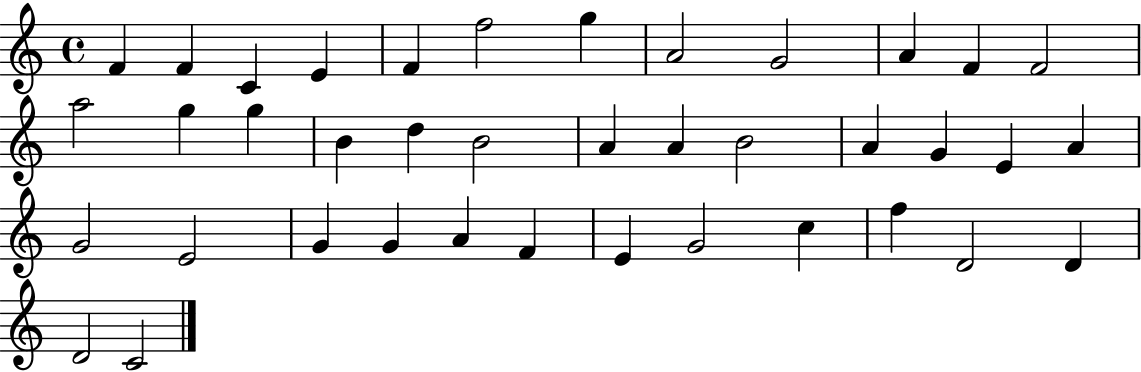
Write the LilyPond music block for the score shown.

{
  \clef treble
  \time 4/4
  \defaultTimeSignature
  \key c \major
  f'4 f'4 c'4 e'4 | f'4 f''2 g''4 | a'2 g'2 | a'4 f'4 f'2 | \break a''2 g''4 g''4 | b'4 d''4 b'2 | a'4 a'4 b'2 | a'4 g'4 e'4 a'4 | \break g'2 e'2 | g'4 g'4 a'4 f'4 | e'4 g'2 c''4 | f''4 d'2 d'4 | \break d'2 c'2 | \bar "|."
}